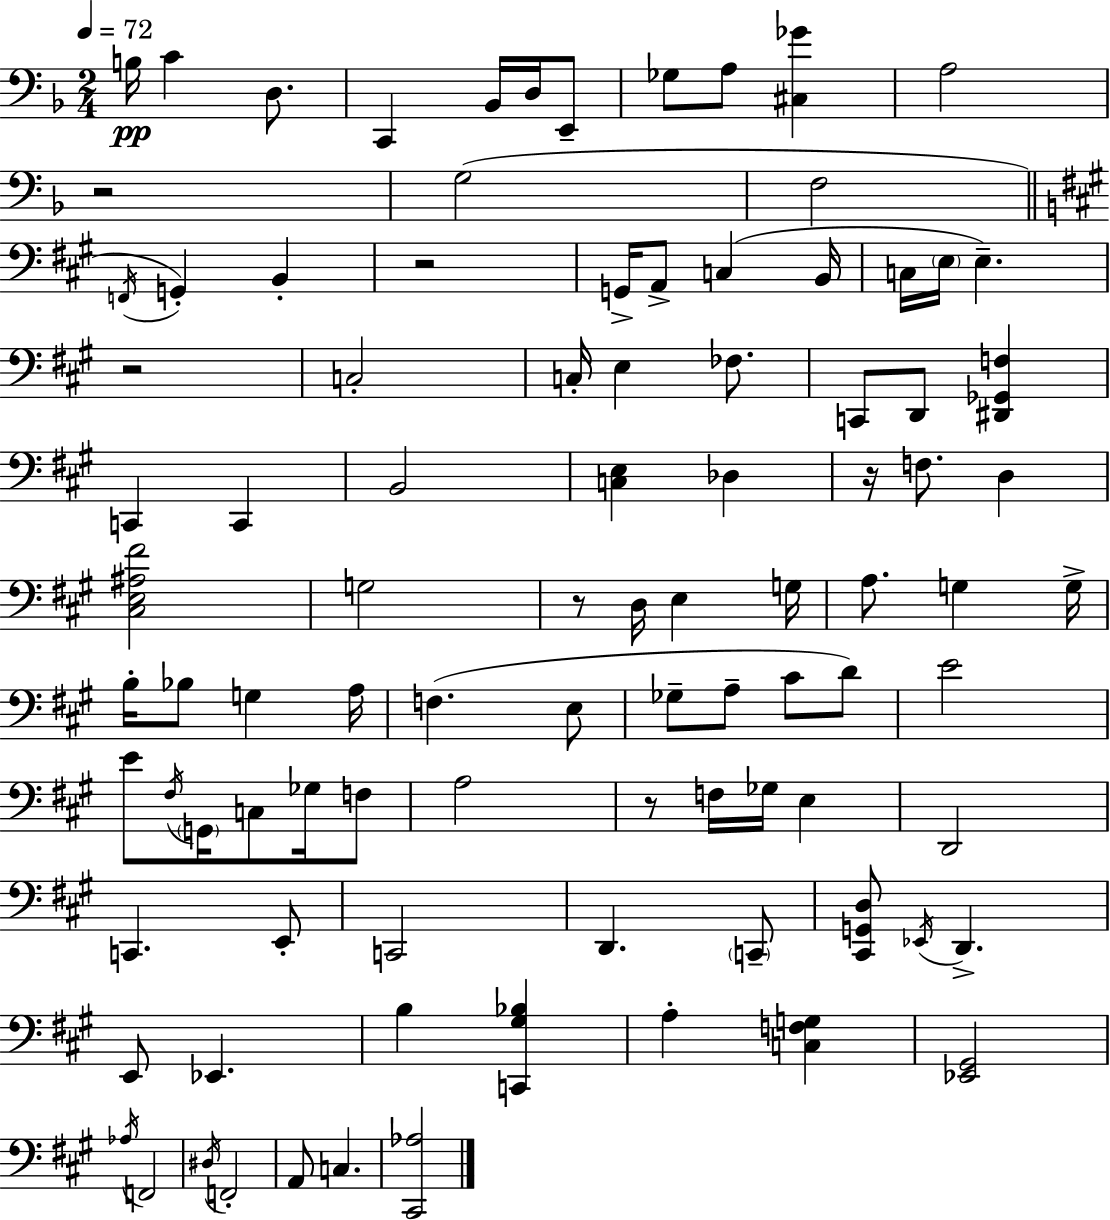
{
  \clef bass
  \numericTimeSignature
  \time 2/4
  \key d \minor
  \tempo 4 = 72
  b16\pp c'4 d8. | c,4 bes,16 d16 e,8-- | ges8 a8 <cis ges'>4 | a2 | \break r2 | g2( | f2 | \bar "||" \break \key a \major \acciaccatura { f,16 } g,4-.) b,4-. | r2 | g,16-> a,8-> c4( b,16 | c16 \parenthesize e16 e4.--) | \break r2 | c2-. | c16-. e4 fes8. | c,8 d,8 <dis, ges, f>4 | \break c,4 c,4 | b,2 | <c e>4 des4 | r16 f8. d4 | \break <cis e ais fis'>2 | g2 | r8 d16 e4 g16 | a8. g4 g16-> | \break b16-. bes8 g4 a16 | f4.( e8 | ges8-- a8-- cis'8 d'8) | e'2 | \break e'8 \acciaccatura { fis16 } \parenthesize g,16 c8 ges16 f8 | a2 | r8 f16 ges16 e4 | d,2 | \break c,4. e,8-. | c,2 | d,4. \parenthesize c,8-- | <cis, g, d>8 \acciaccatura { ees,16 } d,4.-> | \break e,8 ees,4. | b4 <c, gis bes>4 | a4-. <c f g>4 | <ees, gis,>2 | \break \acciaccatura { aes16 } f,2 | \acciaccatura { dis16 } f,2-. | a,8 c4. | <cis, aes>2 | \break \bar "|."
}